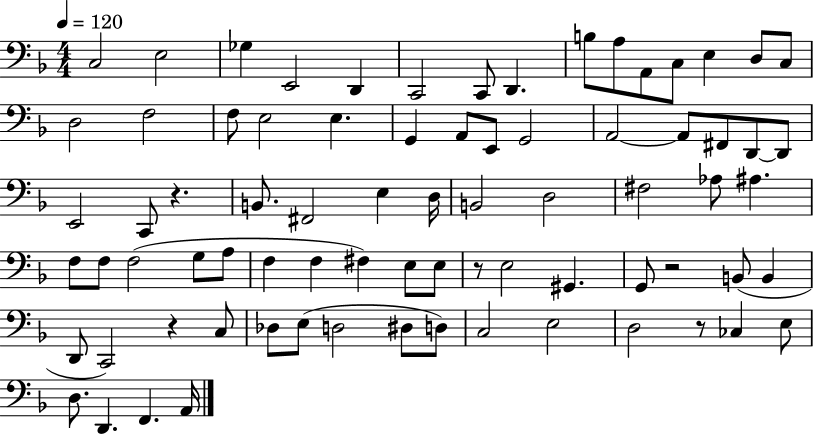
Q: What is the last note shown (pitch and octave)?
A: A2